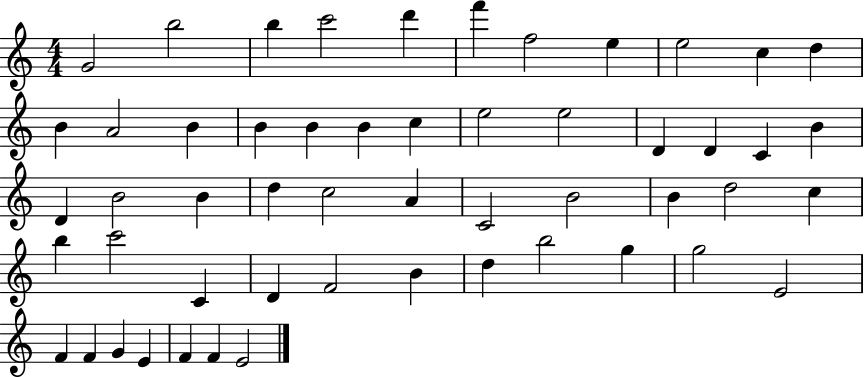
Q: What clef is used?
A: treble